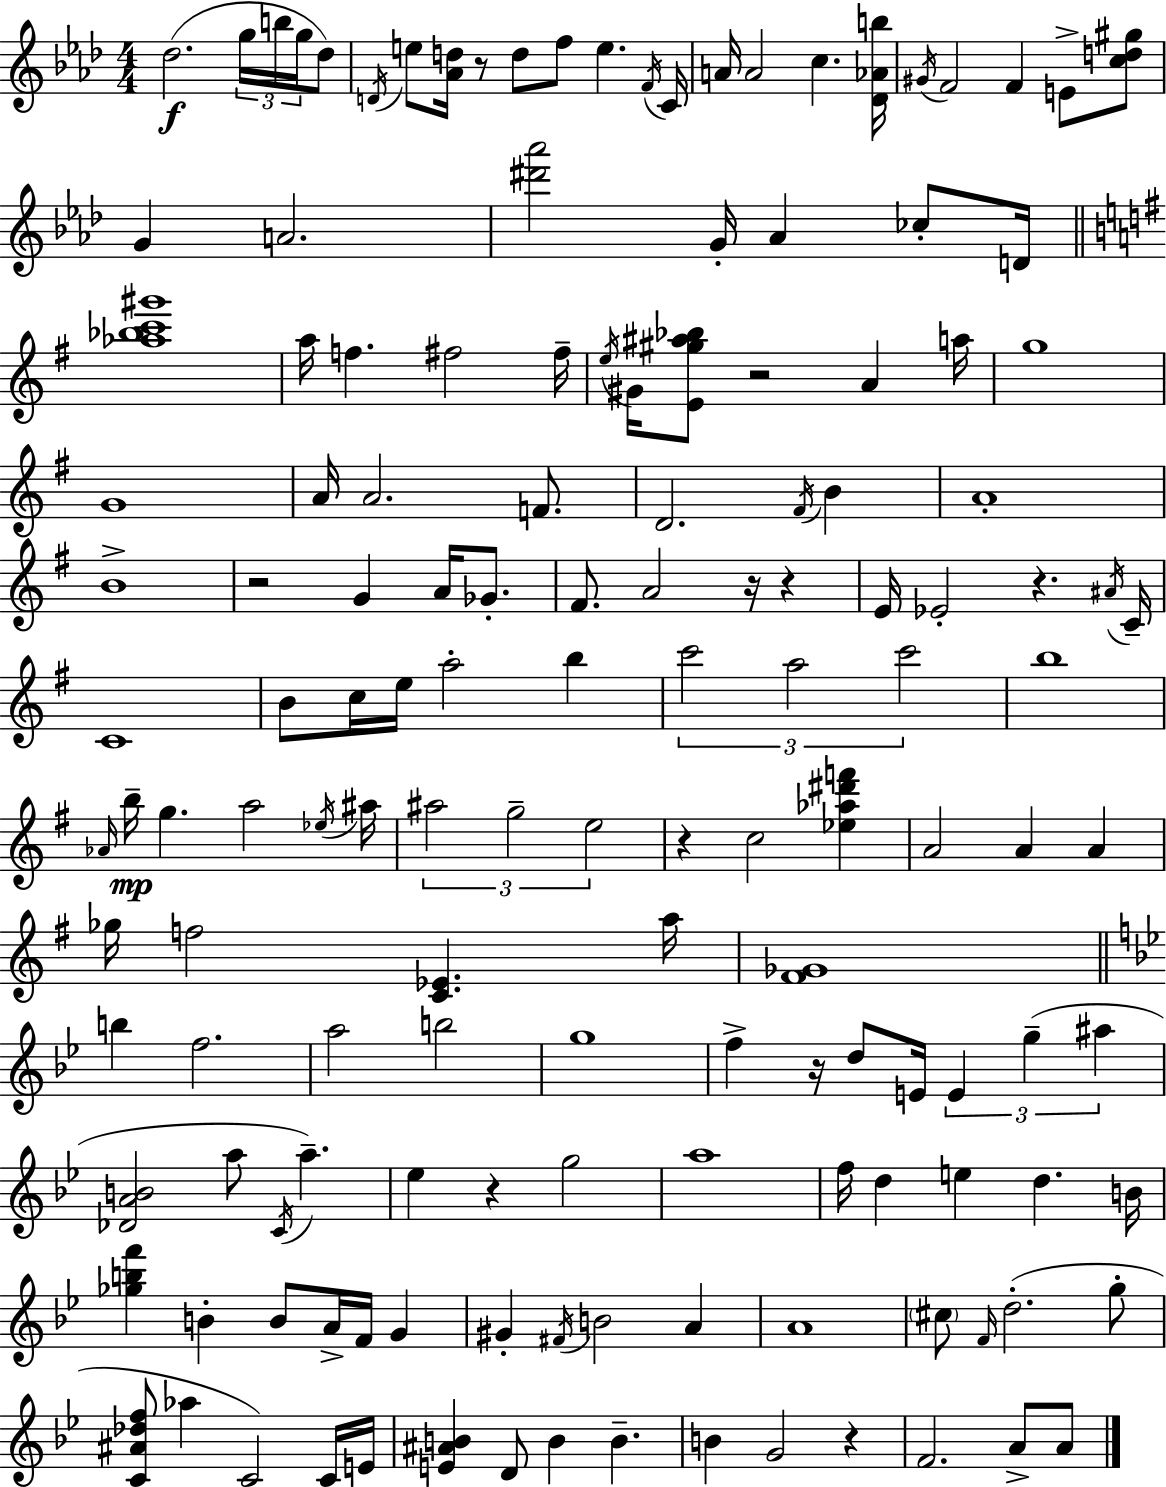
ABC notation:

X:1
T:
M:4/4
L:1/8
K:Ab
(!f!d6 (3g/2 =b/2 g/2 d) | {/=D/2} =e [A=d]/2 z =d f =e3 {/F/2} C/2 | =A/2 =A4 c3 [D_A=b]/2 | {/^G/2} F4 F2 !accent!=E [c=d^g] |
G2 =A6 | [^d'a']4 .G/2 A2 ._c =D/2 ||
K:Em
[_a_bc'^g']8 | a/2 =f3 ^f4 !tenuto!^f/2 | {/e/2} ^G/2 [E^g^a_b] z4 =A2 =a/2 | g8 |
G8 | A/2 A6 =F3/2 | D6 {/F/2} B2 | .A8 |
!accent!B8 | z4 G2 A/2 ._G3/2 | F3/2 A4 z/2 z2 | E/2 ._E4 z3 {/^A/2} !tenuto!C/2 |
C8 | B c/2 e/2 .a4 b2 | (3c'4 a4 c'4 | b8 |
{_A/2} !mp!!tenuto!b/2 g3 =a4 {/_e/2} ^a/2 | (3^a4 !tenuto!g4 e4 | z2 c4 [_e_a^d'=f']2 | A4 A2 A2 |
_g/2 =f4 [C_E]3 a/2 | [F_G]8 ||
K:Gm
=b2 f6 | a4 =b4 | g8 | !accent!f2 z/2 d =E/2 (3=E2 (!tenuto!g2 ^a2 |
[_DA=B]4 a {/C/2} !tenuto!a3) | e2 z2 g4 | a8 | f/2 d2 =e2 d3 =B/2 |
[_g=bf']2 .=B2 =B !accent!A/2 F/2 =G2 | .^G2 {/^F/2} =B4 A2 | A8 | ^c {F/2} (.d6 .g |
[C^A_df] _a2 C4) C/2 =E/2 | [=E^A=B]2 D =B2 !tenuto!=B3 | =B2 G4 z2 | F6 !accent!A A |]